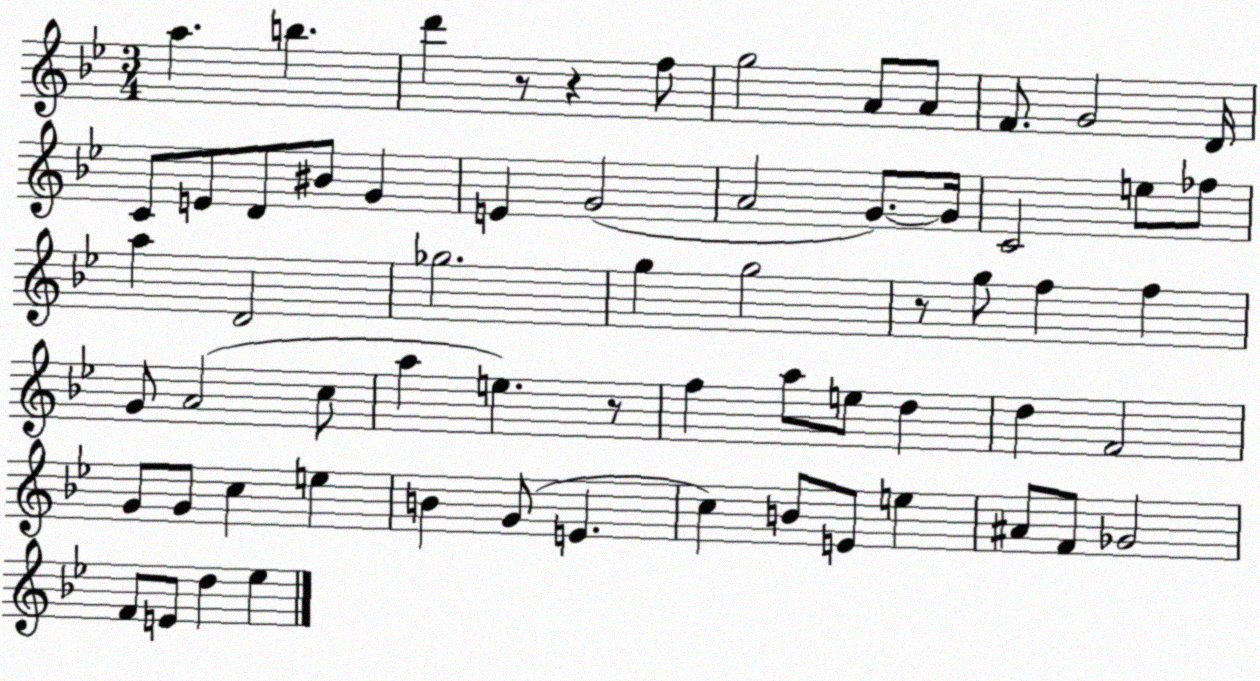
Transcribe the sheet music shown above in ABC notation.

X:1
T:
M:3/4
L:1/8
K:Bb
a3 =b3 | d'2 z z2 f | g4 A A | F3/2 G4 D/2 |
C =E D ^B G2 | =E2 (G4 | A4 G3/2-) G/2 | C4 =e _f |
a2 D4 | _g6 | g2 g4 | z g f2 f2 |
G (A4 c | a2 =e3) z | f2 a =e d2 | d2 F4 |
G G c2 =e2 | =B2 (G =E3 | c2) =B =E =e2 | ^A F _G4 |
F =E d2 _e2 |]